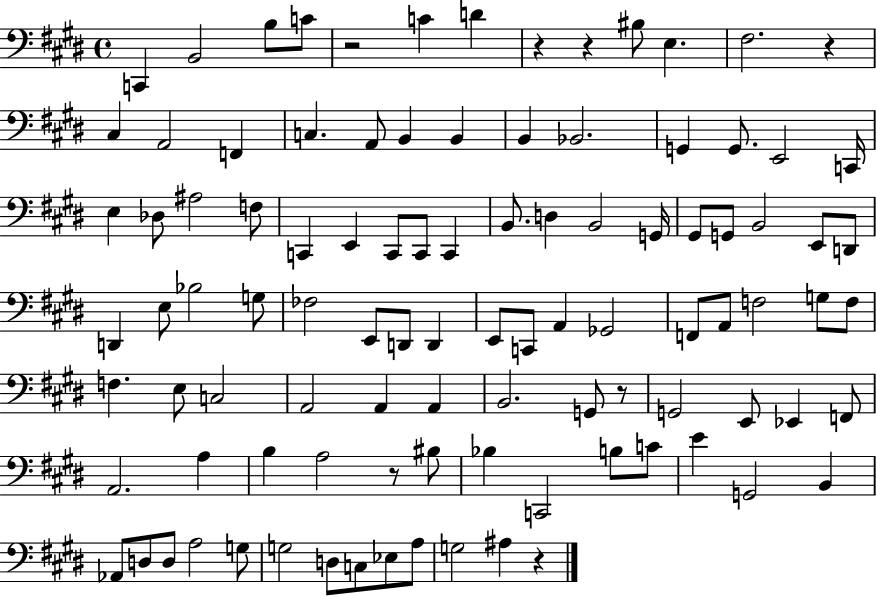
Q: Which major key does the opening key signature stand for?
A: E major